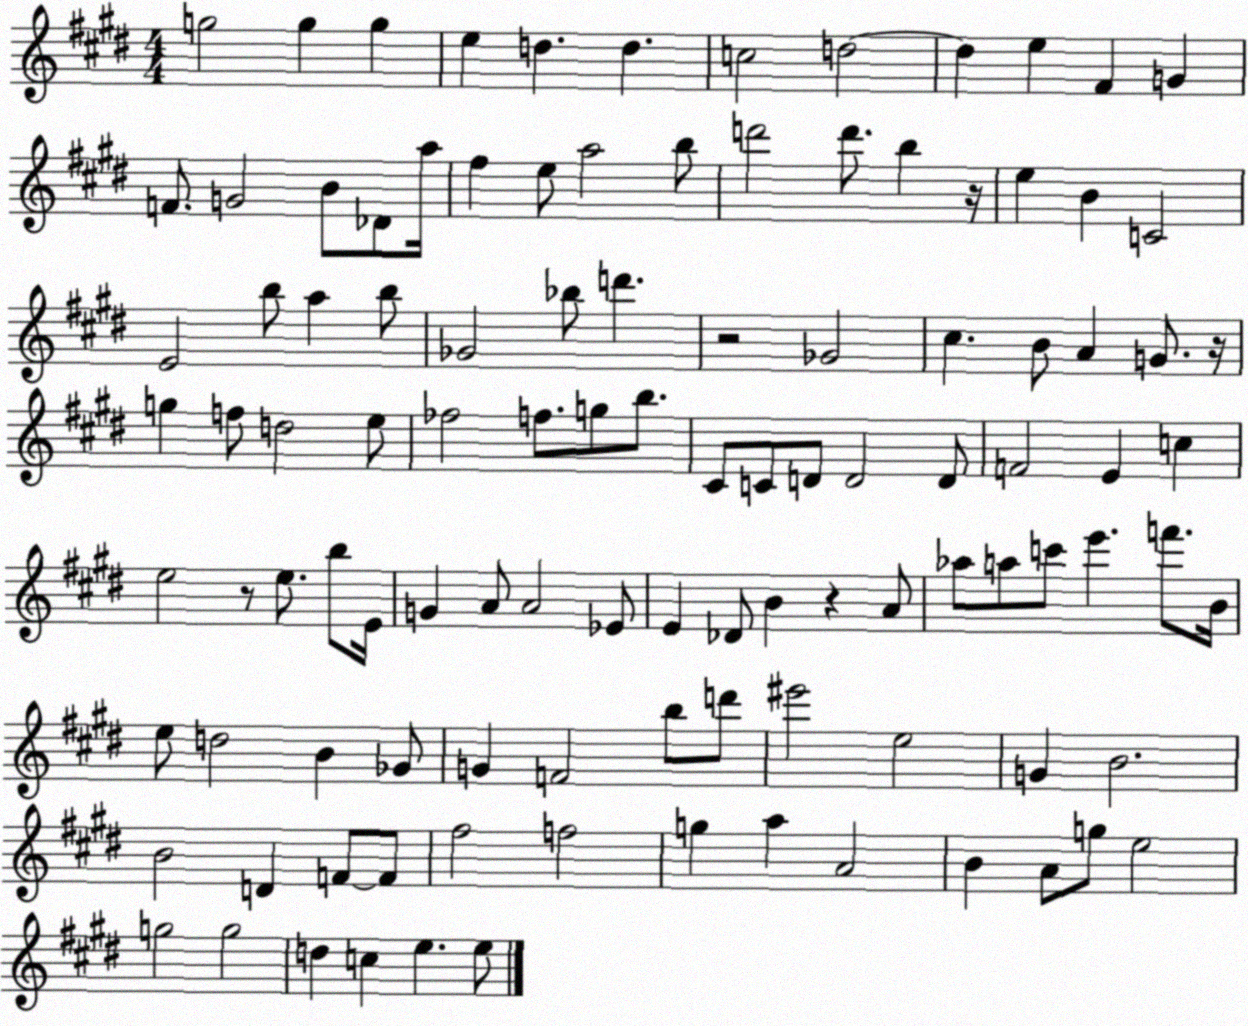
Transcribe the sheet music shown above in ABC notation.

X:1
T:
M:4/4
L:1/8
K:E
=g4 =g2 =g2 | e2 =d3 =d3 | =c4 =d4- | =d2 e2 F2 =G2 |
=F3/2 =G4 B _D a/2 | f2 e a4 b | =d'4 =d'3/2 b2 z/2 | e2 B2 =C4 |
E4 b a2 b | _G4 _b =d'3 | z4 _G4 | c3 B A2 =G3/2 z/2 |
=g2 =f =d4 e | _f4 =f3/2 =g b3/2 | C =C =D =D4 =D | =F4 E2 =c2 |
e4 z e3/2 b E/2 | =G2 A A4 _E | E2 _D B2 z2 A | _a =a =c' e'3 =f'3/2 B/2 |
e =d4 B2 _G | =G2 =F4 b =d' | ^e'4 =e4 | =G2 B6 |
B4 =D2 =F- =F | f4 =f4 | =g2 a2 A4 | B2 A =g e4 |
=g4 =g4 | =d2 =c2 e3 e |]